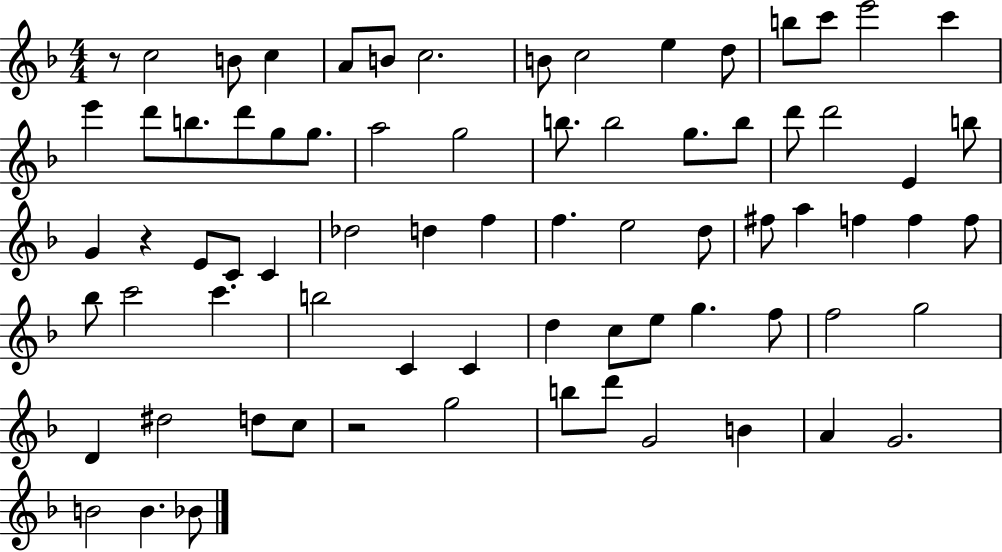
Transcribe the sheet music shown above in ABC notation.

X:1
T:
M:4/4
L:1/8
K:F
z c4 =B c2 | A =B c6 | =B c4 e2 d | =b c' e'4 c'2 |
e'2 d' =b3/2 d' g g3/2 | a4 g4 | =b3/2 =b4 g3/2 =b | d' d'4 E2 =b |
G2 z2 E C C2 | _d4 =d2 f2 | f3 e4 d | ^f a2 =f2 =f2 =f |
b c'4 c'3 | =b4 C2 C2 | d2 c e g3 f | f4 g4 |
D2 ^d4 =d c | z4 g4 | =b d' G4 =B2 | A2 G6 |
=B4 =B3 _B |]